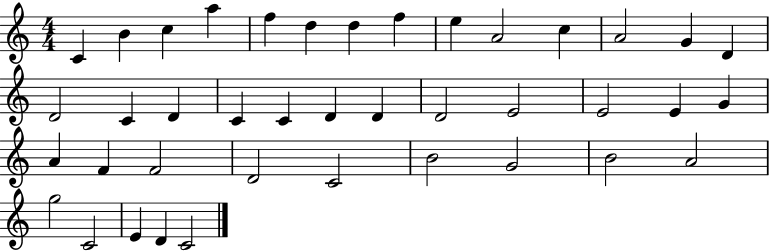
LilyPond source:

{
  \clef treble
  \numericTimeSignature
  \time 4/4
  \key c \major
  c'4 b'4 c''4 a''4 | f''4 d''4 d''4 f''4 | e''4 a'2 c''4 | a'2 g'4 d'4 | \break d'2 c'4 d'4 | c'4 c'4 d'4 d'4 | d'2 e'2 | e'2 e'4 g'4 | \break a'4 f'4 f'2 | d'2 c'2 | b'2 g'2 | b'2 a'2 | \break g''2 c'2 | e'4 d'4 c'2 | \bar "|."
}